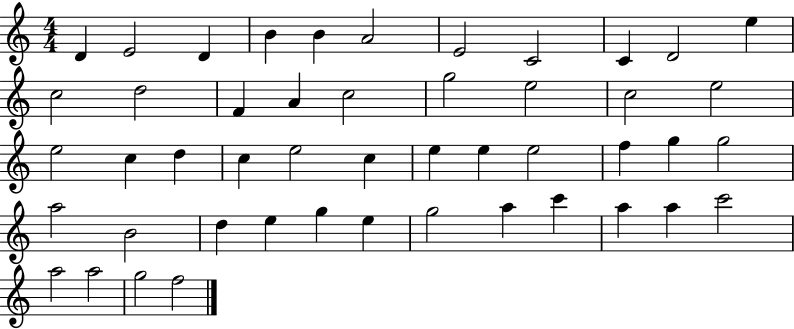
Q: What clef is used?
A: treble